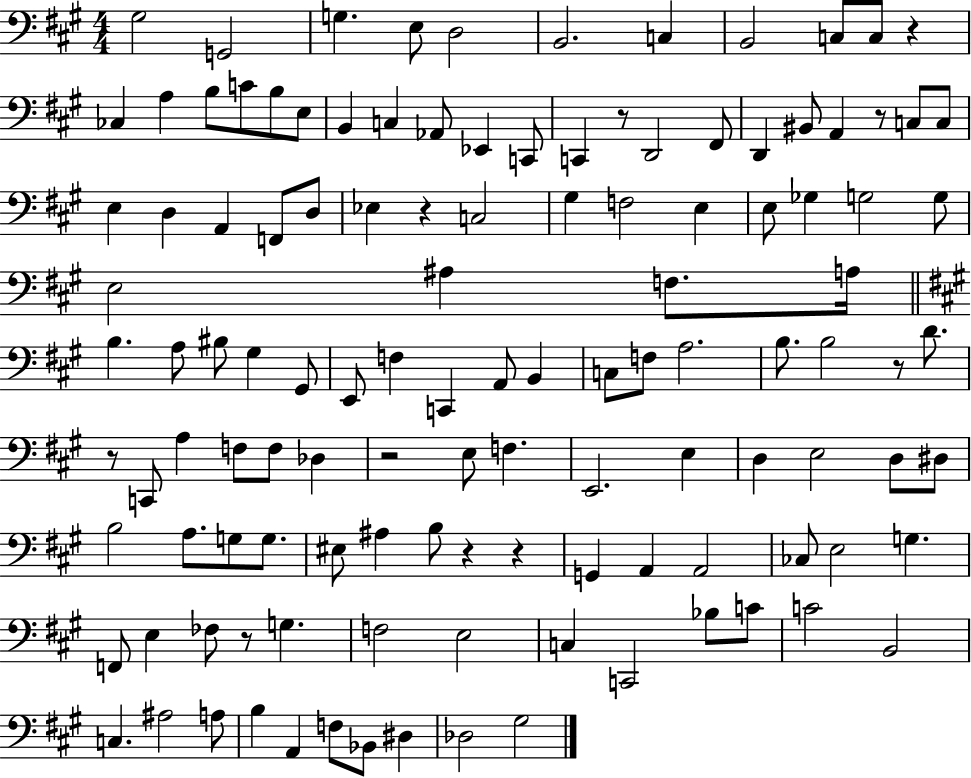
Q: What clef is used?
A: bass